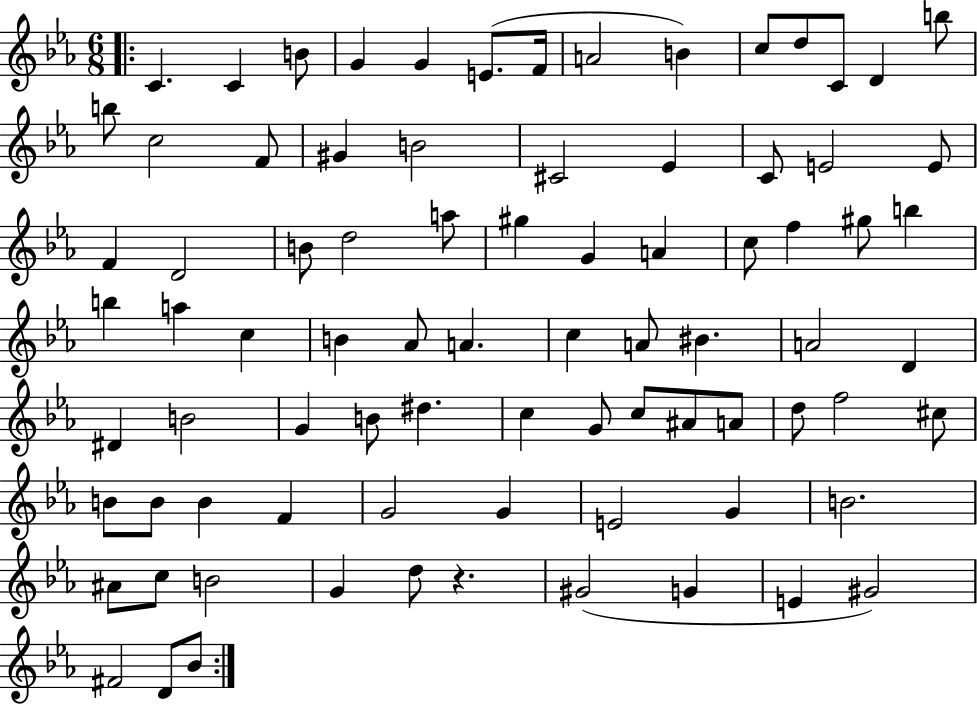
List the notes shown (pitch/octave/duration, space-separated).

C4/q. C4/q B4/e G4/q G4/q E4/e. F4/s A4/h B4/q C5/e D5/e C4/e D4/q B5/e B5/e C5/h F4/e G#4/q B4/h C#4/h Eb4/q C4/e E4/h E4/e F4/q D4/h B4/e D5/h A5/e G#5/q G4/q A4/q C5/e F5/q G#5/e B5/q B5/q A5/q C5/q B4/q Ab4/e A4/q. C5/q A4/e B#4/q. A4/h D4/q D#4/q B4/h G4/q B4/e D#5/q. C5/q G4/e C5/e A#4/e A4/e D5/e F5/h C#5/e B4/e B4/e B4/q F4/q G4/h G4/q E4/h G4/q B4/h. A#4/e C5/e B4/h G4/q D5/e R/q. G#4/h G4/q E4/q G#4/h F#4/h D4/e Bb4/e